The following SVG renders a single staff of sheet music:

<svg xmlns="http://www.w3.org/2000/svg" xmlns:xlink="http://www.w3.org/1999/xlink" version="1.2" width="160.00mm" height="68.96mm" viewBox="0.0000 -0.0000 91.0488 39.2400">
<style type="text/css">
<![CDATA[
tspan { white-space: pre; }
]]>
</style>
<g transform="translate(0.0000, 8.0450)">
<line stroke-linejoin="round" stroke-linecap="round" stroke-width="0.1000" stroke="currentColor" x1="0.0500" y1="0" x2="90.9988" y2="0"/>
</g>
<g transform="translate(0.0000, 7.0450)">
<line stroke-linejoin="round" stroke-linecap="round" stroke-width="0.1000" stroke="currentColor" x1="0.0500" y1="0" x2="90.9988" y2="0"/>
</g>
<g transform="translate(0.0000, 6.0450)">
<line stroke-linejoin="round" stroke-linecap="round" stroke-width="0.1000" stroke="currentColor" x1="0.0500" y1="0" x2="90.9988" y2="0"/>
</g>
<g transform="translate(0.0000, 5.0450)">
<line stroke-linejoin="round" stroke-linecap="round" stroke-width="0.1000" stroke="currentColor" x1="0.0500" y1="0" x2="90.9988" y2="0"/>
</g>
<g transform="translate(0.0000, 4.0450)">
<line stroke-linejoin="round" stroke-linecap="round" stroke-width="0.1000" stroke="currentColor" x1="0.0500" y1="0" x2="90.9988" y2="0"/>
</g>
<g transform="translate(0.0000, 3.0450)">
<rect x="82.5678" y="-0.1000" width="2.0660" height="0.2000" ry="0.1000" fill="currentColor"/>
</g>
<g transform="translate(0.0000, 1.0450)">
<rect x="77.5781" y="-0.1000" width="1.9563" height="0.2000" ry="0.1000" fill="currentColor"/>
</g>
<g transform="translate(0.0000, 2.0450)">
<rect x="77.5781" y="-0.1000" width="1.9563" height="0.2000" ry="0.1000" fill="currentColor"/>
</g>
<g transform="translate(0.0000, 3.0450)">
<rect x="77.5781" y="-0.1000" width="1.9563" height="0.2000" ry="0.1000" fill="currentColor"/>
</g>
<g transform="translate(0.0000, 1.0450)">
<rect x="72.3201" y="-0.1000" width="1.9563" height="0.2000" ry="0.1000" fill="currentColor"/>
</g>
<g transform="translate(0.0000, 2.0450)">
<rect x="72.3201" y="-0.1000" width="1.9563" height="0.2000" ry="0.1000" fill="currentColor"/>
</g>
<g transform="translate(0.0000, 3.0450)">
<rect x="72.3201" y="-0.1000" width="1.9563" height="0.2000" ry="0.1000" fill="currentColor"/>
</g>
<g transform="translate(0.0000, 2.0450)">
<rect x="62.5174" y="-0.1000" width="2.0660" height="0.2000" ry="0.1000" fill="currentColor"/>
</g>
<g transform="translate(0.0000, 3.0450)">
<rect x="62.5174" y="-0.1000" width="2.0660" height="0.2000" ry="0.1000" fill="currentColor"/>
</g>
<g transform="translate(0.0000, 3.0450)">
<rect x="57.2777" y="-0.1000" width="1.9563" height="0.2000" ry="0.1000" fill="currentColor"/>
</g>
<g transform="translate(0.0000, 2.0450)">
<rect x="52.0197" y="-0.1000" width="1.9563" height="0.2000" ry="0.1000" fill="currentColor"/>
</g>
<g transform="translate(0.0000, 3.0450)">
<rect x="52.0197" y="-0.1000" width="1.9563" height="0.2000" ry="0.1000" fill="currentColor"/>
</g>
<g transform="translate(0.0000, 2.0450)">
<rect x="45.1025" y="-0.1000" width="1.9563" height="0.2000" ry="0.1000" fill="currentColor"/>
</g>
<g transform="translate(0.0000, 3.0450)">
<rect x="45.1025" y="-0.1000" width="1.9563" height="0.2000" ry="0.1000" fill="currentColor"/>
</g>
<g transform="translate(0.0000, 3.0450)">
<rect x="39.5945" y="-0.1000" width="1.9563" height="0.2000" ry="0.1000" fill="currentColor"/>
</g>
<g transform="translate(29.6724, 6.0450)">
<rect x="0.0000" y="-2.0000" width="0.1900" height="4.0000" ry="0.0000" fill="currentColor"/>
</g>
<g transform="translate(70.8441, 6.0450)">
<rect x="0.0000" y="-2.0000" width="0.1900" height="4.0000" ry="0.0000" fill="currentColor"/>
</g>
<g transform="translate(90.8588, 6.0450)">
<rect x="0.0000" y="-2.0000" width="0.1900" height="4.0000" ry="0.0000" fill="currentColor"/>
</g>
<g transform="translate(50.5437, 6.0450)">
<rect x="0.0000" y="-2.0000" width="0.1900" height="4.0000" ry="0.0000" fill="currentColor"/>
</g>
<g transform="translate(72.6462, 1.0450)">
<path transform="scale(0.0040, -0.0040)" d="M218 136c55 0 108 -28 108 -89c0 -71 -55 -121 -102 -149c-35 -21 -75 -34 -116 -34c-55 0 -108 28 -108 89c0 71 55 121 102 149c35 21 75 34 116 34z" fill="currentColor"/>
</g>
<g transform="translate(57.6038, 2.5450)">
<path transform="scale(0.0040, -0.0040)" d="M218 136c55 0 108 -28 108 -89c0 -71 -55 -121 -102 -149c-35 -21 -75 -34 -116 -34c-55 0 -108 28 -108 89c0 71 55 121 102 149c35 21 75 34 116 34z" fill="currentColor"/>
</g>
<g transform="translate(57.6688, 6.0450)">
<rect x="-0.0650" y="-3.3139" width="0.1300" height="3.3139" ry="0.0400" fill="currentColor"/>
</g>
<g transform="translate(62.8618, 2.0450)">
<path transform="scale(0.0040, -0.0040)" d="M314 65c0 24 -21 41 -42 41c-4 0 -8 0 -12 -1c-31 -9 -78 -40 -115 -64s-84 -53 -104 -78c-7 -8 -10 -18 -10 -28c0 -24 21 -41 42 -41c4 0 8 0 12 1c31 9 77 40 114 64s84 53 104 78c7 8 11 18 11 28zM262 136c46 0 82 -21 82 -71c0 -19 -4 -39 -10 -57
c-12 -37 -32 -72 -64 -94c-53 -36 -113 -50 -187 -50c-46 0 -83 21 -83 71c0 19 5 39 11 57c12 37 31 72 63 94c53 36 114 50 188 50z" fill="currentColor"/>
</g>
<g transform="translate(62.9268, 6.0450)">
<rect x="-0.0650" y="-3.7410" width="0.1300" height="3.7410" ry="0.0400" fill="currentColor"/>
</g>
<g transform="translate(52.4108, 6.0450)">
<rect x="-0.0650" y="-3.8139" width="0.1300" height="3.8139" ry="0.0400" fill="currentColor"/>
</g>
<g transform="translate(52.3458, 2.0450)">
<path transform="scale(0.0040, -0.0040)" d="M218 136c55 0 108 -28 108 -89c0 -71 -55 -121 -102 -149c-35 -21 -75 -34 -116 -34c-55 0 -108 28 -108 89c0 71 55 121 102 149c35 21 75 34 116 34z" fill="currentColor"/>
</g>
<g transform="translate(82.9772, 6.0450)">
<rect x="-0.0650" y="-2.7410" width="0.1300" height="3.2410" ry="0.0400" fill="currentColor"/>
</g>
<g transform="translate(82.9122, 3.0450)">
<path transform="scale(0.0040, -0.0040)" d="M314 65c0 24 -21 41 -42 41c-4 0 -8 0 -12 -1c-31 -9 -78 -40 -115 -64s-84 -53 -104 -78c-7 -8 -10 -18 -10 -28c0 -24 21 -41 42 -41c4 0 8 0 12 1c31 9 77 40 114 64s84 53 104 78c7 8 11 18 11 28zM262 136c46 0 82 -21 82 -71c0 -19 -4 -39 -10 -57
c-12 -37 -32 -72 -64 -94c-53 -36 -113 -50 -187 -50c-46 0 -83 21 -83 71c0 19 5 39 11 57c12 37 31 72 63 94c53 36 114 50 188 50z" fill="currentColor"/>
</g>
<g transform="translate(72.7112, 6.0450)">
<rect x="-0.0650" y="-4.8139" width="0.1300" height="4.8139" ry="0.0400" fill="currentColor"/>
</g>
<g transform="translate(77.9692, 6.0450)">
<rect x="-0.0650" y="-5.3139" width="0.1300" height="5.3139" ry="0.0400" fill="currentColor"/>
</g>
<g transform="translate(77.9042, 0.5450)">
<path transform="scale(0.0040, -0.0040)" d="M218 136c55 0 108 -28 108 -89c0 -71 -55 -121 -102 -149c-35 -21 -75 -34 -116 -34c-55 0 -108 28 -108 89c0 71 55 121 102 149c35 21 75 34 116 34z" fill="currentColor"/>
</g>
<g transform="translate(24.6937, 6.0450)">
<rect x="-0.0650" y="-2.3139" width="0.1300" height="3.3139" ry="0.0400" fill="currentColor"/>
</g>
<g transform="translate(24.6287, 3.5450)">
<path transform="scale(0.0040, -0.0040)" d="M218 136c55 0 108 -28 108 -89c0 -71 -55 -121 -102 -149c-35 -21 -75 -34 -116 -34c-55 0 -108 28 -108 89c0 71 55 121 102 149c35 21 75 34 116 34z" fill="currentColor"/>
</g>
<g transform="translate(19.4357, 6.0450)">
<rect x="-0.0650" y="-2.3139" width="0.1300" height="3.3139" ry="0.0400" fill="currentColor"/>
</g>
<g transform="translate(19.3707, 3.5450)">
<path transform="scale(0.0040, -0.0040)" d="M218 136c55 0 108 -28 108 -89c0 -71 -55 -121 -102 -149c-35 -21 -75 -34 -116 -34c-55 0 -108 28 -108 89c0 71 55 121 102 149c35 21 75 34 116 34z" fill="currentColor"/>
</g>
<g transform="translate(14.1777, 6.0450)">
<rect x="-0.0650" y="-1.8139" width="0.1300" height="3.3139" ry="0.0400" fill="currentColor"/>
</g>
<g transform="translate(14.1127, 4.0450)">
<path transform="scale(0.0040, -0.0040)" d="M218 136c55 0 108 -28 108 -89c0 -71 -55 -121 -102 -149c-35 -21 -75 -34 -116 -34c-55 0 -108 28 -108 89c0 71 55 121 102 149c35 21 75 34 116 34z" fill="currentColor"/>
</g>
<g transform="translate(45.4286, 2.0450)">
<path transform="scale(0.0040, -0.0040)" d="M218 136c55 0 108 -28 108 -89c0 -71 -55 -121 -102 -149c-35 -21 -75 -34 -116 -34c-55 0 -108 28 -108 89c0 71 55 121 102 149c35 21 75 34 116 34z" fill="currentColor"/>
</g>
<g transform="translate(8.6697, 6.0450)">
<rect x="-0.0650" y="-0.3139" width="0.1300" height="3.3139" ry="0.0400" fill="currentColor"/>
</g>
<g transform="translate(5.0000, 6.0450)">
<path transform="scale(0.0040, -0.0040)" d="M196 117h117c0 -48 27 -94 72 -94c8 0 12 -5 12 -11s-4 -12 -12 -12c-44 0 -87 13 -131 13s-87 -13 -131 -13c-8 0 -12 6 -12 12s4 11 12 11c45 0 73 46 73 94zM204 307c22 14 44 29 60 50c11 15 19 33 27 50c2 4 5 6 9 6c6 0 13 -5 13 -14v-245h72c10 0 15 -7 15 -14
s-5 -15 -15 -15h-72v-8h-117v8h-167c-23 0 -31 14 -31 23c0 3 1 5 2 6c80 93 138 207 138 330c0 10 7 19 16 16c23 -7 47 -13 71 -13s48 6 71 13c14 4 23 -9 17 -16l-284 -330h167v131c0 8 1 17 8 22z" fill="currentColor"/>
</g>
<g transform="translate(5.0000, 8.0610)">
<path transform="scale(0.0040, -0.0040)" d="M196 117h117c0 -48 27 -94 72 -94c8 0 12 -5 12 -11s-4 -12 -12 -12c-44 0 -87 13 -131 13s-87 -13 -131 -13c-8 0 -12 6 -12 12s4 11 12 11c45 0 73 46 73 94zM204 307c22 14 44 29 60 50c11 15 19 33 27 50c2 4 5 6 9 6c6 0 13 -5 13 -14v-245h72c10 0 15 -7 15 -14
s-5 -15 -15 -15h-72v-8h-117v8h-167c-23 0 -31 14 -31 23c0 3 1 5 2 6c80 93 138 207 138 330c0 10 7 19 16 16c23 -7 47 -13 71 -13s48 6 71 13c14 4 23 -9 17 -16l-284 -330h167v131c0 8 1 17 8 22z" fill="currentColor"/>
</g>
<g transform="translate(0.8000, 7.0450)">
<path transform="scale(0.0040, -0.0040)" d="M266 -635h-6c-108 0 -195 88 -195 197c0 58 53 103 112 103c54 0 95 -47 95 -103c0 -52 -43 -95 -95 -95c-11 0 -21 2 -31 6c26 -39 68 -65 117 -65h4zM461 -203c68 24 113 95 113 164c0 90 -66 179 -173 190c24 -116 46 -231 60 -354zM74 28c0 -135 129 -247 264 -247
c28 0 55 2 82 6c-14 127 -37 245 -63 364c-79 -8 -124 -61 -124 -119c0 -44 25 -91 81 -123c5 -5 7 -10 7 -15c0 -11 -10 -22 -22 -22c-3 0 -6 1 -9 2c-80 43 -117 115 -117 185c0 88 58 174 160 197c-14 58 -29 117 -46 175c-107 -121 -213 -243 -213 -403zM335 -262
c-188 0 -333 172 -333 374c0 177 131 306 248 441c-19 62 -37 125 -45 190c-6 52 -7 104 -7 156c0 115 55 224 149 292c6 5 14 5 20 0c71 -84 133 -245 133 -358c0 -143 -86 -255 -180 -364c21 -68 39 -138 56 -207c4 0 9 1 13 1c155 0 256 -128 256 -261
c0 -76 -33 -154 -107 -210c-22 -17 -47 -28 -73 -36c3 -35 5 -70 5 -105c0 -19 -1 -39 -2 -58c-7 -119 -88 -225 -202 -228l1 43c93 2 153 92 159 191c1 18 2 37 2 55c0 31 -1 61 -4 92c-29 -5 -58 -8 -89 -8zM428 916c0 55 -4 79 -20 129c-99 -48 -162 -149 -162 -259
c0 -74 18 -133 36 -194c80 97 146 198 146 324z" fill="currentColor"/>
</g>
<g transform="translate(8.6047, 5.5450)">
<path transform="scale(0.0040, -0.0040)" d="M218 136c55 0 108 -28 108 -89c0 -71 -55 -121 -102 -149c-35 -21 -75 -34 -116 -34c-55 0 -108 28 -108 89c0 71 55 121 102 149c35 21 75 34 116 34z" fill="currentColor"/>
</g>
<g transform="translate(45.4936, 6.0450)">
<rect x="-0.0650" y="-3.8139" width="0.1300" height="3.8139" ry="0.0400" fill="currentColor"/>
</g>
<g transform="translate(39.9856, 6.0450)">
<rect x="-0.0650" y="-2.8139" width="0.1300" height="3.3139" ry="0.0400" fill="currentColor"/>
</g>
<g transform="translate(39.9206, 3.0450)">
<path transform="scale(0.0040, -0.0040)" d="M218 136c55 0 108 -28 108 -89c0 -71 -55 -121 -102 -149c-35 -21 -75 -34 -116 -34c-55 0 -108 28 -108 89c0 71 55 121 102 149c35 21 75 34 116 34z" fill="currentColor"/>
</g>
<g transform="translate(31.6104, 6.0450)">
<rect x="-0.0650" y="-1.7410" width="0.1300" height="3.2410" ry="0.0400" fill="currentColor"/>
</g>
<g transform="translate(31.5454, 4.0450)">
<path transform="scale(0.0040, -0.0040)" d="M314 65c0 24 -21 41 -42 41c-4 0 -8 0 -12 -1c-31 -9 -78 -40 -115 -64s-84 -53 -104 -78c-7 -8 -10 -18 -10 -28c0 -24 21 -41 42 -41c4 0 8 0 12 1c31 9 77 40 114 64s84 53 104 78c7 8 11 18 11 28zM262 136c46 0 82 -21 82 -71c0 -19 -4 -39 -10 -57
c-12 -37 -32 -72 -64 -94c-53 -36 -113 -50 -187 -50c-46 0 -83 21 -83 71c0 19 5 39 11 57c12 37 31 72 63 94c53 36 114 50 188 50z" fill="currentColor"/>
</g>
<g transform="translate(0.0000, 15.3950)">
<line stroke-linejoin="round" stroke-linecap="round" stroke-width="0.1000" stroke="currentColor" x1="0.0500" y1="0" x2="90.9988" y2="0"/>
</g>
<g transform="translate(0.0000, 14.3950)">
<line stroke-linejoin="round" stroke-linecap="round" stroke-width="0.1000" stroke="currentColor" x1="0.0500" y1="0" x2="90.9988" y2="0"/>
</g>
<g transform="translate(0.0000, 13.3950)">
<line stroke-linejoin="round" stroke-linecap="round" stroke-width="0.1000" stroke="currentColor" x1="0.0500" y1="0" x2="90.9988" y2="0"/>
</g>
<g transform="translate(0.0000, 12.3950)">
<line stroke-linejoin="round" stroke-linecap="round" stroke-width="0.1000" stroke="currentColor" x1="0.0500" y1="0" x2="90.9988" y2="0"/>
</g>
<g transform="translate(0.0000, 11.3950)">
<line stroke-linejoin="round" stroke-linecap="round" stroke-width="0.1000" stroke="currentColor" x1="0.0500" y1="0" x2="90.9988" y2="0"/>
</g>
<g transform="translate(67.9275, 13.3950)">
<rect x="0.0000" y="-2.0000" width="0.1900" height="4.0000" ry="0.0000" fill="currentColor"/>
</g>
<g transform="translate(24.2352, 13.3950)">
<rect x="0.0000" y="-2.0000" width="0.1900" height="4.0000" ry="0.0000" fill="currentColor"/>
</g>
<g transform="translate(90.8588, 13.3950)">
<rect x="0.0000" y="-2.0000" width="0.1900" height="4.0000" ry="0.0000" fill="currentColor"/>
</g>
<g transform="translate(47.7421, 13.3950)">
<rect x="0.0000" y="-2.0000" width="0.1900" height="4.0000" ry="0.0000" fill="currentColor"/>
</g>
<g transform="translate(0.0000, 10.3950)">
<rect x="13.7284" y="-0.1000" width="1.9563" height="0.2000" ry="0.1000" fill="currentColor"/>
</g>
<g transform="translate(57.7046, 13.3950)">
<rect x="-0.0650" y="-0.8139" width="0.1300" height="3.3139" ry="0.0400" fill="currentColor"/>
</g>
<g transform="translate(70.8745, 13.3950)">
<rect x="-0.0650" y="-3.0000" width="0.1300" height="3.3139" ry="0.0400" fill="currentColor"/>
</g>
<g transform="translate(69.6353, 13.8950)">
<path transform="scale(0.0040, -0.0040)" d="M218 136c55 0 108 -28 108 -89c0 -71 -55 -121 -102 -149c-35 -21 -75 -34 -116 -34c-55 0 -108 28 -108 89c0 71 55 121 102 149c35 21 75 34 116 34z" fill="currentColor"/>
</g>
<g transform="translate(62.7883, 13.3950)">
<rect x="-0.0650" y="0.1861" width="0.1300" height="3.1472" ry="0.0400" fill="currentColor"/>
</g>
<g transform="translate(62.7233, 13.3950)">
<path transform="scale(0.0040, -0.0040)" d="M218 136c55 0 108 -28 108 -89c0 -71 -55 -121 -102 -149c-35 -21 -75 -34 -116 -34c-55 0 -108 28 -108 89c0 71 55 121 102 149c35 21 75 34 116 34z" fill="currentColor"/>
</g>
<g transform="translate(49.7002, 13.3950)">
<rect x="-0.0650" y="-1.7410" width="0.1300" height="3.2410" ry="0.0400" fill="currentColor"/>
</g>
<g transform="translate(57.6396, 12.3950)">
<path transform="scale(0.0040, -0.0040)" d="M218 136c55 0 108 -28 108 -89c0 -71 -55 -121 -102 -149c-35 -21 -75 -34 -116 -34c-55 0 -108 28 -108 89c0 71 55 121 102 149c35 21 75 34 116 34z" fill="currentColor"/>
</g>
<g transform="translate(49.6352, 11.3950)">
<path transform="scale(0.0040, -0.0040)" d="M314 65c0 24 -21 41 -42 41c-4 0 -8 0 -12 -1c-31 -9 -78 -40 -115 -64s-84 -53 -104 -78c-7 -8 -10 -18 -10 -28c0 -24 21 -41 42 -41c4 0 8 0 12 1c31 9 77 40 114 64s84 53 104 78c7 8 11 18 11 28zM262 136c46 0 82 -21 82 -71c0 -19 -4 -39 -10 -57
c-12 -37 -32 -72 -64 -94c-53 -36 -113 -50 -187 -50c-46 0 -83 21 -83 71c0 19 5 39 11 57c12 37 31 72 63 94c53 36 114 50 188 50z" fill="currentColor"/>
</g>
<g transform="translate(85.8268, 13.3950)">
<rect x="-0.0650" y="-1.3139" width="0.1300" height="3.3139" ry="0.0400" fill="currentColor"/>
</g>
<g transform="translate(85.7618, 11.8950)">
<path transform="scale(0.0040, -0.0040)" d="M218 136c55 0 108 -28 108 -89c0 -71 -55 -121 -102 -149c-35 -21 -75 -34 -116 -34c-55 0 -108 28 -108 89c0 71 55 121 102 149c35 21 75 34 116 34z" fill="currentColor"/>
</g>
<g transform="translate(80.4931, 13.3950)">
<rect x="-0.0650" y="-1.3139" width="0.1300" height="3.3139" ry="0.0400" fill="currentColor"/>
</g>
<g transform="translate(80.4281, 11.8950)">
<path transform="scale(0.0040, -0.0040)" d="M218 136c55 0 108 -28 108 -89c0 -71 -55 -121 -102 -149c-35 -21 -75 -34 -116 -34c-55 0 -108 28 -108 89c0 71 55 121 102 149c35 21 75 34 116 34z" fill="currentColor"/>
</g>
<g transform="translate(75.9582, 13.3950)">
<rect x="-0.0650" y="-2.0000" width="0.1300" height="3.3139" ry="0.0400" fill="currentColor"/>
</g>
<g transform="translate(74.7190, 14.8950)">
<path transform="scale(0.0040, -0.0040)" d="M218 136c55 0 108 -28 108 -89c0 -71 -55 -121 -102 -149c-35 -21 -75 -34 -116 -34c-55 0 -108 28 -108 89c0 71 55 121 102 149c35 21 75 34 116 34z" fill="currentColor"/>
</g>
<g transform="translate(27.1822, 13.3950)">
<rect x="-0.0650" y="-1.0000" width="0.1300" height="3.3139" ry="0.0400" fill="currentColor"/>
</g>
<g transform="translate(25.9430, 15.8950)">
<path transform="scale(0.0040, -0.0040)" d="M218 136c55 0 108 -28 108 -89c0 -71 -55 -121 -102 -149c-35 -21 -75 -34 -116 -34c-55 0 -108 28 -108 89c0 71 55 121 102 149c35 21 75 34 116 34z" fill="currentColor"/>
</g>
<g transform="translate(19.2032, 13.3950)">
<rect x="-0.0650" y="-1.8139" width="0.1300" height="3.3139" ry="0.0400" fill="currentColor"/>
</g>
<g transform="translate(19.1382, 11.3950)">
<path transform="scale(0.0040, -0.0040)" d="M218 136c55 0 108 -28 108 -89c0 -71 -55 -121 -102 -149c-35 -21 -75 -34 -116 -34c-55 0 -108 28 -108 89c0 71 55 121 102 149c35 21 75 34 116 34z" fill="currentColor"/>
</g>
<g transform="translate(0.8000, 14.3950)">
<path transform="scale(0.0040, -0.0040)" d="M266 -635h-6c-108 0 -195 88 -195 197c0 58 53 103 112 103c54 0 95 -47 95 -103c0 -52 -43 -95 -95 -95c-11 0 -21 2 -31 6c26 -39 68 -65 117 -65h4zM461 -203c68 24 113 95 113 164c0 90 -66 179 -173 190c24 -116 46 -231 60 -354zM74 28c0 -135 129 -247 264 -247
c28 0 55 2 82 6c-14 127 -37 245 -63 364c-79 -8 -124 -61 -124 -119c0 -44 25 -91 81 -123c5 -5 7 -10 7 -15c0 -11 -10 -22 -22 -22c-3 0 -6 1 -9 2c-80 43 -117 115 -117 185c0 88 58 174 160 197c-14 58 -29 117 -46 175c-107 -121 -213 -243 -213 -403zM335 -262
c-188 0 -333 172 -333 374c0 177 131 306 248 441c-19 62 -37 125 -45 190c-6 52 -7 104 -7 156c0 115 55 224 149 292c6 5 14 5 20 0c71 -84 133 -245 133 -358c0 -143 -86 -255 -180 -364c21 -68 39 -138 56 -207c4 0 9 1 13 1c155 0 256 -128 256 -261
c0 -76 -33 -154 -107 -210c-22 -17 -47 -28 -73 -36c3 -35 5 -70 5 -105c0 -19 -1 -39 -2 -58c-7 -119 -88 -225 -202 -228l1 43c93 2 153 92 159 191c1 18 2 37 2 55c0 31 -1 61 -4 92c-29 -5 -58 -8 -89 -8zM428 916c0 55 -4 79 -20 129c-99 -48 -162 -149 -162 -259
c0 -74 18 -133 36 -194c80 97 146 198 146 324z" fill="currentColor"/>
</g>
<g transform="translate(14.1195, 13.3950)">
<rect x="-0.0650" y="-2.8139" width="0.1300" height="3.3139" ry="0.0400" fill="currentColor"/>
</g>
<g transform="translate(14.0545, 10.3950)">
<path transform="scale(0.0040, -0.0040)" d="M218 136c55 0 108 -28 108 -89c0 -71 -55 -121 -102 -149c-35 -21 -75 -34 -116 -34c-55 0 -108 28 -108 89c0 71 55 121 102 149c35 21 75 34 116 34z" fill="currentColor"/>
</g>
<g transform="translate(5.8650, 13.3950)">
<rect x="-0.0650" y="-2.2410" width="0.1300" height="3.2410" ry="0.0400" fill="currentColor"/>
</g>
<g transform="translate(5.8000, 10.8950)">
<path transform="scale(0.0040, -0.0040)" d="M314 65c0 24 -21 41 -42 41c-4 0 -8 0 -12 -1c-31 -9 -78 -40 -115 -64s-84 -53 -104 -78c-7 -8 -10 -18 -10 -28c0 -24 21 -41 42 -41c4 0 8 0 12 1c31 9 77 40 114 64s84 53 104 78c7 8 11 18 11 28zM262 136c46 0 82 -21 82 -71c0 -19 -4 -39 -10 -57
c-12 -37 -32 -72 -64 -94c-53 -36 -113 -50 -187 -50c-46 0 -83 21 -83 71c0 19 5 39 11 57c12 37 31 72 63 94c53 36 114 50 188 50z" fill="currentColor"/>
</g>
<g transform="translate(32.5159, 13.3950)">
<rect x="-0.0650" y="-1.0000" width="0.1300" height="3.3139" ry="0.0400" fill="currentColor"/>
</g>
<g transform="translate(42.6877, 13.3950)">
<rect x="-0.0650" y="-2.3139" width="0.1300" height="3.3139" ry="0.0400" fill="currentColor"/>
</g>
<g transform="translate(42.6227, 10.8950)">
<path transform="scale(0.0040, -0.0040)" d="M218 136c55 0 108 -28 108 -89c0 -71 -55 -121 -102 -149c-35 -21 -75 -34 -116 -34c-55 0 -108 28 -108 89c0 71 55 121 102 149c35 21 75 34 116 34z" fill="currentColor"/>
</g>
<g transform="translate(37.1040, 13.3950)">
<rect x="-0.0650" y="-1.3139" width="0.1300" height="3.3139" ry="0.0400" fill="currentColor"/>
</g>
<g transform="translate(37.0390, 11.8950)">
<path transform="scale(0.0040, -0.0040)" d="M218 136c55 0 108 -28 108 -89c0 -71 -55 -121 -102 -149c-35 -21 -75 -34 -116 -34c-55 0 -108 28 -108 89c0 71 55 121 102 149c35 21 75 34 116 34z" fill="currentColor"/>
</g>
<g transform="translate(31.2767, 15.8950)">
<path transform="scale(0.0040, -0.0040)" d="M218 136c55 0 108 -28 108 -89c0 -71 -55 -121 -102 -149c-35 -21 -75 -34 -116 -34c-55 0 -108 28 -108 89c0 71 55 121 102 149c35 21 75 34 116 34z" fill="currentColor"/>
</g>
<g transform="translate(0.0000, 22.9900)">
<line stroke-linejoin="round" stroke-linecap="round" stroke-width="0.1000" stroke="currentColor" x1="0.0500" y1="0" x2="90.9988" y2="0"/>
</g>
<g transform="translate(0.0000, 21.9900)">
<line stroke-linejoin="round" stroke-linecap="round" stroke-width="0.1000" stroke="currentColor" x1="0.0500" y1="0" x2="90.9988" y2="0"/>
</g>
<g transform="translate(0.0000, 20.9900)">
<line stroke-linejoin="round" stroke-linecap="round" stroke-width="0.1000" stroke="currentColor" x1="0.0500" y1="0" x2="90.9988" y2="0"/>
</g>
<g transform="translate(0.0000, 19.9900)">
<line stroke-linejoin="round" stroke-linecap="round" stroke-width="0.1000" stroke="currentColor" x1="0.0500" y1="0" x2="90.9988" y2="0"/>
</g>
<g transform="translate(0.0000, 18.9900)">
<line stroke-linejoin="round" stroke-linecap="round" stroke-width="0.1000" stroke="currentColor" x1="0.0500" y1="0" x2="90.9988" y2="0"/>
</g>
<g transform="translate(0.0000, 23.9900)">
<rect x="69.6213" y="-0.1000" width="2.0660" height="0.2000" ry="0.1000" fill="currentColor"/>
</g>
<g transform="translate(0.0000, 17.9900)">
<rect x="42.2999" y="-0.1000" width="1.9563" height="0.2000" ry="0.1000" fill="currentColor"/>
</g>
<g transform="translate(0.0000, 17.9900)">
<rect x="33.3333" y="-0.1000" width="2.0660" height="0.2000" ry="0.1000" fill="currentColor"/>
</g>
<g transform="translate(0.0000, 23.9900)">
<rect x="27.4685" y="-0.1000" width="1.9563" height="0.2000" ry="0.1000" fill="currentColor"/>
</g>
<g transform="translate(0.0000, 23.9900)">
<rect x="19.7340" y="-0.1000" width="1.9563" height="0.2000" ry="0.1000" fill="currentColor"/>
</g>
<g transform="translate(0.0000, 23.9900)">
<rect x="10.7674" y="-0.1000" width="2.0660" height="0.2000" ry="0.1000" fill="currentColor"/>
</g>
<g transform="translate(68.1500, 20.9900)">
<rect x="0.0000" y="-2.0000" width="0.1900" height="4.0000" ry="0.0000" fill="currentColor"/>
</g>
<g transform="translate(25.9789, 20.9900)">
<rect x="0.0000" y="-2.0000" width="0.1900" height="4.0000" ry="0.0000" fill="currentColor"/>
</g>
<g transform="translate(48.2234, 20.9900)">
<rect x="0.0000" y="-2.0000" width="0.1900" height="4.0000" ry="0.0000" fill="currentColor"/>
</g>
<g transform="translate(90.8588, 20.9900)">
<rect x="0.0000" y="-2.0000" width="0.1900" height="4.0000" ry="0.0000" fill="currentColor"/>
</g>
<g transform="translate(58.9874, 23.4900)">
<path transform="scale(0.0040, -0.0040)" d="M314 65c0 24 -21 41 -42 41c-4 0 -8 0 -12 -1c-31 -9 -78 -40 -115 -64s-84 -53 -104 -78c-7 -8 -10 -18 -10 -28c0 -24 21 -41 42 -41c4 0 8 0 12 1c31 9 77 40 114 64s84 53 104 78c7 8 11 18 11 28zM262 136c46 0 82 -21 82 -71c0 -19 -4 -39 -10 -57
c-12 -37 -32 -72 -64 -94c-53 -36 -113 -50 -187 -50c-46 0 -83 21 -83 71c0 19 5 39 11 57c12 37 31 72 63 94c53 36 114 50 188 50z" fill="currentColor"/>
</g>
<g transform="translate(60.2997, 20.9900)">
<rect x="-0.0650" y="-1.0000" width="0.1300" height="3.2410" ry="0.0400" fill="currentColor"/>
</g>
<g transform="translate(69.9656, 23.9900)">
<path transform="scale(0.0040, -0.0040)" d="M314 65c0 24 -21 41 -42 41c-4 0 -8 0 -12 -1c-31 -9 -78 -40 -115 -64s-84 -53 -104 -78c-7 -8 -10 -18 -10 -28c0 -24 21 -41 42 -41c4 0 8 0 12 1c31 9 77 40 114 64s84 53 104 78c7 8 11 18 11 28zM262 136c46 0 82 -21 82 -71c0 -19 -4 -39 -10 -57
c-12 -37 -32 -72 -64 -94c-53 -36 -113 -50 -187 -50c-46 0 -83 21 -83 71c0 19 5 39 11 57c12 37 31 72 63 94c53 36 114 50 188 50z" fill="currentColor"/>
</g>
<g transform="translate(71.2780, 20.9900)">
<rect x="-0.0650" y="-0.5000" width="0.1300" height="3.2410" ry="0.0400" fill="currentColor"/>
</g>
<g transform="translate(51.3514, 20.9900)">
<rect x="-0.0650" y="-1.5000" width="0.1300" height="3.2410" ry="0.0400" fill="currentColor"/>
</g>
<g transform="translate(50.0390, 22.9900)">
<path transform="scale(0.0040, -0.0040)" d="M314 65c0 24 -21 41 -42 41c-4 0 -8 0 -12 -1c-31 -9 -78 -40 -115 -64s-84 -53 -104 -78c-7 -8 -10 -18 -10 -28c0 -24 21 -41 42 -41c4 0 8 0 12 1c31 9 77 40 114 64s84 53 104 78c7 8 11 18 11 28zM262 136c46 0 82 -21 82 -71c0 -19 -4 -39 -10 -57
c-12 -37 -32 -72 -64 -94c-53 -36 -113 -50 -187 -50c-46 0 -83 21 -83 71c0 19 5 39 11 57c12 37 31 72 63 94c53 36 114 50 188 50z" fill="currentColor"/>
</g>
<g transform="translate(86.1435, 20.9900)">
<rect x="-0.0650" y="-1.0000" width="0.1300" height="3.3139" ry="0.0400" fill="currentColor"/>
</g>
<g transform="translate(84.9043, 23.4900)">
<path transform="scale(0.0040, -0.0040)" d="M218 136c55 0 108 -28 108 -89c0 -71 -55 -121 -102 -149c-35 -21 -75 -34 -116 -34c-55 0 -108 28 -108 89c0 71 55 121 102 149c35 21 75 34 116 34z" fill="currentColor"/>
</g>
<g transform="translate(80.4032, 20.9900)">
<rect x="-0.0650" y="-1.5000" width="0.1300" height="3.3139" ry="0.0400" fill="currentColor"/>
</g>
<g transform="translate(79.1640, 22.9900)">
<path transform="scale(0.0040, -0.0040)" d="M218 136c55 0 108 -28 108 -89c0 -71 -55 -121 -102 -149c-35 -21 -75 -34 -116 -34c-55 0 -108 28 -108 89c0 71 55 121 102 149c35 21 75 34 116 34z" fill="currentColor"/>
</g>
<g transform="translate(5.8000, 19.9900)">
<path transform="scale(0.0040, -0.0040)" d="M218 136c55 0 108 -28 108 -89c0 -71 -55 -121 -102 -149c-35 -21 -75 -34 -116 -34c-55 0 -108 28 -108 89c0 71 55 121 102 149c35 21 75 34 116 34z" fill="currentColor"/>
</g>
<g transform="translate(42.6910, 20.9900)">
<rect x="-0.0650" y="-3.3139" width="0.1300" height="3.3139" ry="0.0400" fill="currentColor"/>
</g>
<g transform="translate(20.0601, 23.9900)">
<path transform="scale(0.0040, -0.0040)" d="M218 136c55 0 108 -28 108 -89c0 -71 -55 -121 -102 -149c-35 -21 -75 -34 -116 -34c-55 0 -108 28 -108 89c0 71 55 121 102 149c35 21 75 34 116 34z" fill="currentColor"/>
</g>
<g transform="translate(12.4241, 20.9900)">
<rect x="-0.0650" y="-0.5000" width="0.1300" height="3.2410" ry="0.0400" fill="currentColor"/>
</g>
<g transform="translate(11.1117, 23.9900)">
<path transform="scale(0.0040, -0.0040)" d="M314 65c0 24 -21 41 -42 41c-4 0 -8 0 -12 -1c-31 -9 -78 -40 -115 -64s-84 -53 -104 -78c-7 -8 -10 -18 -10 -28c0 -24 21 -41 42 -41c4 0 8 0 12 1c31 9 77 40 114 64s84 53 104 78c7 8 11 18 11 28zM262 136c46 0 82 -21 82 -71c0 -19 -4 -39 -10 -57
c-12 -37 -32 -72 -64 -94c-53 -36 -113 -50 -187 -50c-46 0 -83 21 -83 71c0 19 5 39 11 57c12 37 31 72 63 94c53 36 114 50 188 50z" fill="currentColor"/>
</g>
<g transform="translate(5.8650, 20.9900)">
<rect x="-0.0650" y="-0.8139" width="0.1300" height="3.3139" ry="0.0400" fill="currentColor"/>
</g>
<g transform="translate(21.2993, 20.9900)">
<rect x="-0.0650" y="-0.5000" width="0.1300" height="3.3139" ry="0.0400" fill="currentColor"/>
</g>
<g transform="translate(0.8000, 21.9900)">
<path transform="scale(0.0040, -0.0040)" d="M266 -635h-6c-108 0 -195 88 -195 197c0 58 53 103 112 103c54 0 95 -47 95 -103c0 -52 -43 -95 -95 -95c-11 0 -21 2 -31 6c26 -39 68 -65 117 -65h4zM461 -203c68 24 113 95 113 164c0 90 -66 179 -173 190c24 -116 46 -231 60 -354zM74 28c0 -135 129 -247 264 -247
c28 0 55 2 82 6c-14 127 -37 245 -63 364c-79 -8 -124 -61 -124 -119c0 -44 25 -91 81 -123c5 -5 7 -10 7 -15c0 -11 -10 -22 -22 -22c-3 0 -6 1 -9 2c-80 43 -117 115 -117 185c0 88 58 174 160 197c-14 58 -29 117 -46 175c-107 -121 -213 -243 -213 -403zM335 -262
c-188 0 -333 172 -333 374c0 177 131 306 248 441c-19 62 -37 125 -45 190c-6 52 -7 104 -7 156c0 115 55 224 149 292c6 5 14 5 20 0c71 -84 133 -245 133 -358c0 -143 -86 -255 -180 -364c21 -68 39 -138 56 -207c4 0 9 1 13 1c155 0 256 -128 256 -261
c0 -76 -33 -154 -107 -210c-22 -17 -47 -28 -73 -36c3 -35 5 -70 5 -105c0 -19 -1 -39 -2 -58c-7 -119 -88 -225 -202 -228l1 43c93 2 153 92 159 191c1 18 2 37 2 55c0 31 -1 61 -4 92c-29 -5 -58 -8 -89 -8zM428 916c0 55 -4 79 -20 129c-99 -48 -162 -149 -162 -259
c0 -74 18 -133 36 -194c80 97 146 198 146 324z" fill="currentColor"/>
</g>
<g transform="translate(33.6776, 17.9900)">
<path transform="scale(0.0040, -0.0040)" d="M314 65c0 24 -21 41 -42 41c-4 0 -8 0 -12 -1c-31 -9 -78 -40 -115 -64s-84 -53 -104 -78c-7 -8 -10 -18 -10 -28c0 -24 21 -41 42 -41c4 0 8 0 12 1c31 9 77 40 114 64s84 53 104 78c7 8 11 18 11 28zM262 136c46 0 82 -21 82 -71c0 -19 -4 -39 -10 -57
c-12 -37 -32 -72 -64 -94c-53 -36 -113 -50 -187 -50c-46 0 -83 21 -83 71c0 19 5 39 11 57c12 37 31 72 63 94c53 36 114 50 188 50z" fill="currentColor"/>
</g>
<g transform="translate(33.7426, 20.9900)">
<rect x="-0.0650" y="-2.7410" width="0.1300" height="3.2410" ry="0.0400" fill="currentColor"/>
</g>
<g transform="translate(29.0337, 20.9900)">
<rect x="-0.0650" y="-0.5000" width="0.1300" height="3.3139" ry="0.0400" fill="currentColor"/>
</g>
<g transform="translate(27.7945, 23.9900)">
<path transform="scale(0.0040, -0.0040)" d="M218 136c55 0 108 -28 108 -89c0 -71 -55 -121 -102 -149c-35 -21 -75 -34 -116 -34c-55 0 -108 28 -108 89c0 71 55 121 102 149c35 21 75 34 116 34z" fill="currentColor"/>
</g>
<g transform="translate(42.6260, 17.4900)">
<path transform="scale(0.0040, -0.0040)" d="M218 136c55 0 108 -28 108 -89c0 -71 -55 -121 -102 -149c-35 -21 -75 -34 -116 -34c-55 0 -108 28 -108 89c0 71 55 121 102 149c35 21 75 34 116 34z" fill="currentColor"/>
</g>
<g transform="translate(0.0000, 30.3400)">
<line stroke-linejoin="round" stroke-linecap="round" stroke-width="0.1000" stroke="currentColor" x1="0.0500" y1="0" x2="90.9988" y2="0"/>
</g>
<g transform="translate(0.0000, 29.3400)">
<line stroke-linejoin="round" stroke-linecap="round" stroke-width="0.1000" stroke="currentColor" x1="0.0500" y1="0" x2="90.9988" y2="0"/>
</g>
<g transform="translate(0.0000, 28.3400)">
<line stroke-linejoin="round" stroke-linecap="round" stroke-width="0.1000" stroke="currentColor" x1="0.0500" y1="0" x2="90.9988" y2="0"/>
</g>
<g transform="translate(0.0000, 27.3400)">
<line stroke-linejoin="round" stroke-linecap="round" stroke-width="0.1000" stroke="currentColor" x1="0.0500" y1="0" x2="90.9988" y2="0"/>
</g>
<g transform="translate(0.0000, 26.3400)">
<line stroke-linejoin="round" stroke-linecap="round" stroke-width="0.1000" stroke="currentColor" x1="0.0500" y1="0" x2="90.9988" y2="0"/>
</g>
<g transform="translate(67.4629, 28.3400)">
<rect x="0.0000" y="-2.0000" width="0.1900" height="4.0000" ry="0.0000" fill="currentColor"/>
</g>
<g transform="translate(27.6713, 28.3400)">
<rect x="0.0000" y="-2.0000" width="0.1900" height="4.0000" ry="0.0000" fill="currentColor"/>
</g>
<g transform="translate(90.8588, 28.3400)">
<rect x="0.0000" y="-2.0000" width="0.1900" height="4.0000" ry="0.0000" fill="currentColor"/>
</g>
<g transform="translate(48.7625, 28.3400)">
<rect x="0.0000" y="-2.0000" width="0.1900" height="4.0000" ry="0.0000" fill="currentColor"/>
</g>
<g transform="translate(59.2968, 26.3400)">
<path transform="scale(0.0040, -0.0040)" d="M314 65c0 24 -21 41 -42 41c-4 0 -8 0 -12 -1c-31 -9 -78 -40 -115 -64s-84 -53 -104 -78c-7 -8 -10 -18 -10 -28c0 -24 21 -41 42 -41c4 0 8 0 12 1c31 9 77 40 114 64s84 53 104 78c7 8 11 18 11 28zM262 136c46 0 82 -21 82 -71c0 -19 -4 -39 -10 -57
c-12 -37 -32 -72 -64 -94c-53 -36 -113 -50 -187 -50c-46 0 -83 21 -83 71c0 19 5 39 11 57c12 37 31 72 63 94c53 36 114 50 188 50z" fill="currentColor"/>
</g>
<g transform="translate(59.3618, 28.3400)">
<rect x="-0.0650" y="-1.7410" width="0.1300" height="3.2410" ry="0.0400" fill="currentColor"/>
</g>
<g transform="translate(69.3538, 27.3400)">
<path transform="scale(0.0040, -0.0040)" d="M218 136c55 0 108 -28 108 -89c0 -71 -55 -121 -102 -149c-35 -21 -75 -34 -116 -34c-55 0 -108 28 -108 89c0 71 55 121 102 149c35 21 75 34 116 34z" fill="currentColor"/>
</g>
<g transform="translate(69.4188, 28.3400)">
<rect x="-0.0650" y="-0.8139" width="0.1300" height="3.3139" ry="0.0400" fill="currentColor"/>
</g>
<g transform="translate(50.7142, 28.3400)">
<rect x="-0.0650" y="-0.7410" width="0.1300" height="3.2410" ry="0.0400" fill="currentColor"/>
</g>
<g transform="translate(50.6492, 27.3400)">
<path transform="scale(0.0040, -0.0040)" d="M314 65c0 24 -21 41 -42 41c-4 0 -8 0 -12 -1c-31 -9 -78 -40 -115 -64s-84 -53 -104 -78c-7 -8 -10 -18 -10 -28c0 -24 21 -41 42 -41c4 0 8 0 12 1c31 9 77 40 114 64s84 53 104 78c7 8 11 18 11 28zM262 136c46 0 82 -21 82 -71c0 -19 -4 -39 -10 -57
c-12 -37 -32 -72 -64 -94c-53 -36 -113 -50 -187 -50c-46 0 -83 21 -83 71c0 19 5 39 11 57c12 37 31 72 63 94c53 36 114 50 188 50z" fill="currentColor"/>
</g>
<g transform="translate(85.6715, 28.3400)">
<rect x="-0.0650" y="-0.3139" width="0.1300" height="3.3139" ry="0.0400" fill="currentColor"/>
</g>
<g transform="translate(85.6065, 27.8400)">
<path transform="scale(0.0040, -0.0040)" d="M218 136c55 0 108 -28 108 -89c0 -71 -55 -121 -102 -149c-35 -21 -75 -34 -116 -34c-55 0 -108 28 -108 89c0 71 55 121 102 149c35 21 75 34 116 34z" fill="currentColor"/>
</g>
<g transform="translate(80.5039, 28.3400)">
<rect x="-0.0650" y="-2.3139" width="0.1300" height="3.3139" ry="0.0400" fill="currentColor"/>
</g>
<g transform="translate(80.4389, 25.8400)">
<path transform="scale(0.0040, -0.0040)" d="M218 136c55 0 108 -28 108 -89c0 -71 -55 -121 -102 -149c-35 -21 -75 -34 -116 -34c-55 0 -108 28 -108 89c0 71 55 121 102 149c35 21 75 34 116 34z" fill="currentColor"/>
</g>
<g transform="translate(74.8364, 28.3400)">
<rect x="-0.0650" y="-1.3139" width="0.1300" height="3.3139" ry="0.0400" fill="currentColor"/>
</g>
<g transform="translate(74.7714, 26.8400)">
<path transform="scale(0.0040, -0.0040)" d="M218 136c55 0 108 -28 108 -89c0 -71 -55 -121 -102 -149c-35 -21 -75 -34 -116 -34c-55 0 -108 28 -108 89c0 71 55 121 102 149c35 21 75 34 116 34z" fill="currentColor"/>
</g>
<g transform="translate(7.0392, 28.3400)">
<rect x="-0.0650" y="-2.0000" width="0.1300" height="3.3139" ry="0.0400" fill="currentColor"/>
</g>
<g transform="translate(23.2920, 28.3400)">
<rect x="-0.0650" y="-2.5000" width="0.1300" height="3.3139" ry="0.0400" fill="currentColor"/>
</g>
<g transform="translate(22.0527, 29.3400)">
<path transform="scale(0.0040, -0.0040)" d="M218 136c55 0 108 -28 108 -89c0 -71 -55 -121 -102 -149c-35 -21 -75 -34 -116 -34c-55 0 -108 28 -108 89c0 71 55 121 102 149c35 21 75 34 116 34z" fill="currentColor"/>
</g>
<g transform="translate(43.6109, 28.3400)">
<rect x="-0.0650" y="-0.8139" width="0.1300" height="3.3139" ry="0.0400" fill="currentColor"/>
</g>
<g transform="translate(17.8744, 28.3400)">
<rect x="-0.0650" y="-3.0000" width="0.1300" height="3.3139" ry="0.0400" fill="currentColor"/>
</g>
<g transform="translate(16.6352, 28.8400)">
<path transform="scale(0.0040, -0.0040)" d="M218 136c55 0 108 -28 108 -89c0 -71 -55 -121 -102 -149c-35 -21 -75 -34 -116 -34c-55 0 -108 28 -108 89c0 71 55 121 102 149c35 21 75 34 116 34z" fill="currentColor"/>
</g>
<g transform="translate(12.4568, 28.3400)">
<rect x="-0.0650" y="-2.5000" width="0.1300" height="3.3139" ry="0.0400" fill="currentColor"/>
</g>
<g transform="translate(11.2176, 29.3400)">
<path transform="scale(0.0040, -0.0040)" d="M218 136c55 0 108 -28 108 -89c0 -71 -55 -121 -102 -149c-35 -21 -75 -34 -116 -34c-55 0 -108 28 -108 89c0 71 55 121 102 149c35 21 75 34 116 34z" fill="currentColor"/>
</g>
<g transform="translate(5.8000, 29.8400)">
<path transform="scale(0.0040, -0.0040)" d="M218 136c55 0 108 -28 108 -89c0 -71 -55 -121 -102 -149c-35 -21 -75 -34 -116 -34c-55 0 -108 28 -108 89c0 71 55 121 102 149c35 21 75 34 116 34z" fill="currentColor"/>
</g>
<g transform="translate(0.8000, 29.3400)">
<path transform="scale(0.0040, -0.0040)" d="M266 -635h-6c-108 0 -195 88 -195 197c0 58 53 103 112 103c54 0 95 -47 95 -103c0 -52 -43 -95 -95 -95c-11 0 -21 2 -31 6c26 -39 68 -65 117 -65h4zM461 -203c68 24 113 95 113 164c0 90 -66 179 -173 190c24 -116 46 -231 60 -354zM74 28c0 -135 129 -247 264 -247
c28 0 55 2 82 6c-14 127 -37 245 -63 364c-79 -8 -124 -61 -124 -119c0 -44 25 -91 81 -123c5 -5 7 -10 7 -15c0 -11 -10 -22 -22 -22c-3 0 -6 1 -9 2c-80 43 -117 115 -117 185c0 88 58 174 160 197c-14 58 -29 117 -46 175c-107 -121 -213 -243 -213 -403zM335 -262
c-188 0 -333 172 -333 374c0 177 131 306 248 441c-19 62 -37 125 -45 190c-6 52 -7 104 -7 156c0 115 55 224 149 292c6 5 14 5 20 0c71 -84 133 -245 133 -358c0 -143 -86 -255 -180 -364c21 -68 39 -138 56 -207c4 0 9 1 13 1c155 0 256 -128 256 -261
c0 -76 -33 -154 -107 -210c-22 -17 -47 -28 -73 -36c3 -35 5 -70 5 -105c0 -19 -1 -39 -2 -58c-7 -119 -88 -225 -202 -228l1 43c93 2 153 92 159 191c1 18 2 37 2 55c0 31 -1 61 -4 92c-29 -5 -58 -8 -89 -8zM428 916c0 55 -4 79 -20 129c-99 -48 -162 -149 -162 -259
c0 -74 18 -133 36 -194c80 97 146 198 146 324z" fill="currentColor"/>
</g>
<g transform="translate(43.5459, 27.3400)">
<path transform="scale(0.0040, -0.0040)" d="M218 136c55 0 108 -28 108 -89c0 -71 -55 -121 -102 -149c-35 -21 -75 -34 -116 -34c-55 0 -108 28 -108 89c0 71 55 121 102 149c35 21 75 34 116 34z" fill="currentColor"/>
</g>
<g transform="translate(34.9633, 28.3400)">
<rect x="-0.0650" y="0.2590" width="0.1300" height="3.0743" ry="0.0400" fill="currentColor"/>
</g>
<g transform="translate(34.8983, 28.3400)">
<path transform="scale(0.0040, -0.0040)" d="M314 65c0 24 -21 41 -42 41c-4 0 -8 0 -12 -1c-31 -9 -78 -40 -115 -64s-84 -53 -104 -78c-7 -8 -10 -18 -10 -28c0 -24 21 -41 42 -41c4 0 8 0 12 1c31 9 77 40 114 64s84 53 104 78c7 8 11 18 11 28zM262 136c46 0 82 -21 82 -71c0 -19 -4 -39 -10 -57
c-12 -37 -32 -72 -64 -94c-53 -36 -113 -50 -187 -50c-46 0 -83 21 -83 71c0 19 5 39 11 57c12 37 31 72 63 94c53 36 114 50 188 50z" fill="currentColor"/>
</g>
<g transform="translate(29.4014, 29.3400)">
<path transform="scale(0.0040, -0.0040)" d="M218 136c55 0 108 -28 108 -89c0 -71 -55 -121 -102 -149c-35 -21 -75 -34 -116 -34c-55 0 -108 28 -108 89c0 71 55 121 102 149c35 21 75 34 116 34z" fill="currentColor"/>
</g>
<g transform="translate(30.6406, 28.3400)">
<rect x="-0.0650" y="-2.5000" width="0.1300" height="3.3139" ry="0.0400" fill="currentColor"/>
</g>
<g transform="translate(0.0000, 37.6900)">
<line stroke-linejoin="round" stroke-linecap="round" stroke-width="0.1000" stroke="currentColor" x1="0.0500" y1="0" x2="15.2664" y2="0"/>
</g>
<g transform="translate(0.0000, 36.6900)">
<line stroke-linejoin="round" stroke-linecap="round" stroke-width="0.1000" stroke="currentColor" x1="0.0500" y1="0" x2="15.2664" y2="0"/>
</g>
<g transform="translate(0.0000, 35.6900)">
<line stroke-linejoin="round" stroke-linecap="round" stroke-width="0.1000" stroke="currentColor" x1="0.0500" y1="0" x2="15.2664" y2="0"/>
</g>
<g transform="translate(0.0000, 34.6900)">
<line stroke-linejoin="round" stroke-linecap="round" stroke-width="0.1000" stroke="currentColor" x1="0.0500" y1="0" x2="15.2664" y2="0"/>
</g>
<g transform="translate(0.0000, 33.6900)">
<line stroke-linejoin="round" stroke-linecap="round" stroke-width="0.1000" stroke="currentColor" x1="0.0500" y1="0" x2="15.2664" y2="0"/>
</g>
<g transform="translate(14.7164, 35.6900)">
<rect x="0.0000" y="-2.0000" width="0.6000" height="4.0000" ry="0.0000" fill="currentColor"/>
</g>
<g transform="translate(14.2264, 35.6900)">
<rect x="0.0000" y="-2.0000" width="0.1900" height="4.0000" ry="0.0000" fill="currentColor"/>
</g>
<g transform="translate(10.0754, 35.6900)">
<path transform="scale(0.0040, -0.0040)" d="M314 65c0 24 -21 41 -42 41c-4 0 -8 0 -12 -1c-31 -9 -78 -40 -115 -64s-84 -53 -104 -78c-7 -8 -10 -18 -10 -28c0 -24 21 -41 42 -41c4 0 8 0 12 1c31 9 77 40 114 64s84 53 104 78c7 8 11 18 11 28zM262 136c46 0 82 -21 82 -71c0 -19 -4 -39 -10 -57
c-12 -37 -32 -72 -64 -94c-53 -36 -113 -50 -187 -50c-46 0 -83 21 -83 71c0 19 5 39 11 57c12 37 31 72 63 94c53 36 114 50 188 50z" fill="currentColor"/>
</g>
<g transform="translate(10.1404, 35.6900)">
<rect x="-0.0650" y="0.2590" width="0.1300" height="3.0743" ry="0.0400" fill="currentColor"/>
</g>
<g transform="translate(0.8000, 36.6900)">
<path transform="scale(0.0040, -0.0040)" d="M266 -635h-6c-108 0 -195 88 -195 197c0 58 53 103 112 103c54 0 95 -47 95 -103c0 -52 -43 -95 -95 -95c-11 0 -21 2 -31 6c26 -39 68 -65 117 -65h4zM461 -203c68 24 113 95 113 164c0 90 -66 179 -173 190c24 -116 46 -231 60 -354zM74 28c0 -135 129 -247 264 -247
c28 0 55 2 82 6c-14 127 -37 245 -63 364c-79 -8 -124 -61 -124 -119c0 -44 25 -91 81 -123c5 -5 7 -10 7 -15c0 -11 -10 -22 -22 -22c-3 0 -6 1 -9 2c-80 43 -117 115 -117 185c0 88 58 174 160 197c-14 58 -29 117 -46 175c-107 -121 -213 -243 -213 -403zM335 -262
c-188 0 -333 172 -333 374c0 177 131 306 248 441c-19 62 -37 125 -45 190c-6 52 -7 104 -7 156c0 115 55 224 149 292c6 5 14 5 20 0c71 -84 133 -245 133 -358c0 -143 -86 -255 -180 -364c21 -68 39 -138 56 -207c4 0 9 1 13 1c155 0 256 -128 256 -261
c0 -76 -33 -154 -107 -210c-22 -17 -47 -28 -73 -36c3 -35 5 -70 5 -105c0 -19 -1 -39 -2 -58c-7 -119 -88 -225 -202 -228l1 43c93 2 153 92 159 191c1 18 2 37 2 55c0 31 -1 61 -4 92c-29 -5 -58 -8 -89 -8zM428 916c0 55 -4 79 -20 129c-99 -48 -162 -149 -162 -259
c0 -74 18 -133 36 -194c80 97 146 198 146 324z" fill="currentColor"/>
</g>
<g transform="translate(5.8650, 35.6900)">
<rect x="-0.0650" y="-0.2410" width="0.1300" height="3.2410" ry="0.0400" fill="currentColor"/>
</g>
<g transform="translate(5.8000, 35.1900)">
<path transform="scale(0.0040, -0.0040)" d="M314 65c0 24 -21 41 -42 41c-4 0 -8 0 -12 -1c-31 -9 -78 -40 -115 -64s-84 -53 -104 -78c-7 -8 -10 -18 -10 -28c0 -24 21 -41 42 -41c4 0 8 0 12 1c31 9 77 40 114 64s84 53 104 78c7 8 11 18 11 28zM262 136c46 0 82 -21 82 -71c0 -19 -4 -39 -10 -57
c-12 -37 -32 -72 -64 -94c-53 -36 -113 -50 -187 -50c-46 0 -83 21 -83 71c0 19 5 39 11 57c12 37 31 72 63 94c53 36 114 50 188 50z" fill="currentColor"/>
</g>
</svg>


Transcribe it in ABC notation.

X:1
T:
M:4/4
L:1/8
K:C
c2 f2 g2 g2 | f4 a2 c'2 | c'2 b2 c'4 | e'2 f'2 a4 |
g4 a2 f2 | D2 D2 e2 g2 | f4 d2 B2 | A2 F2 e2 e2 |
d2 C4 C2 | C2 a4 b2 | E4 D4 | C4 E2 D2 |
F2 G2 A2 G2 | G2 B4 d2 | d4 f4 | d2 e2 g2 c2 |
c4 B4 |]